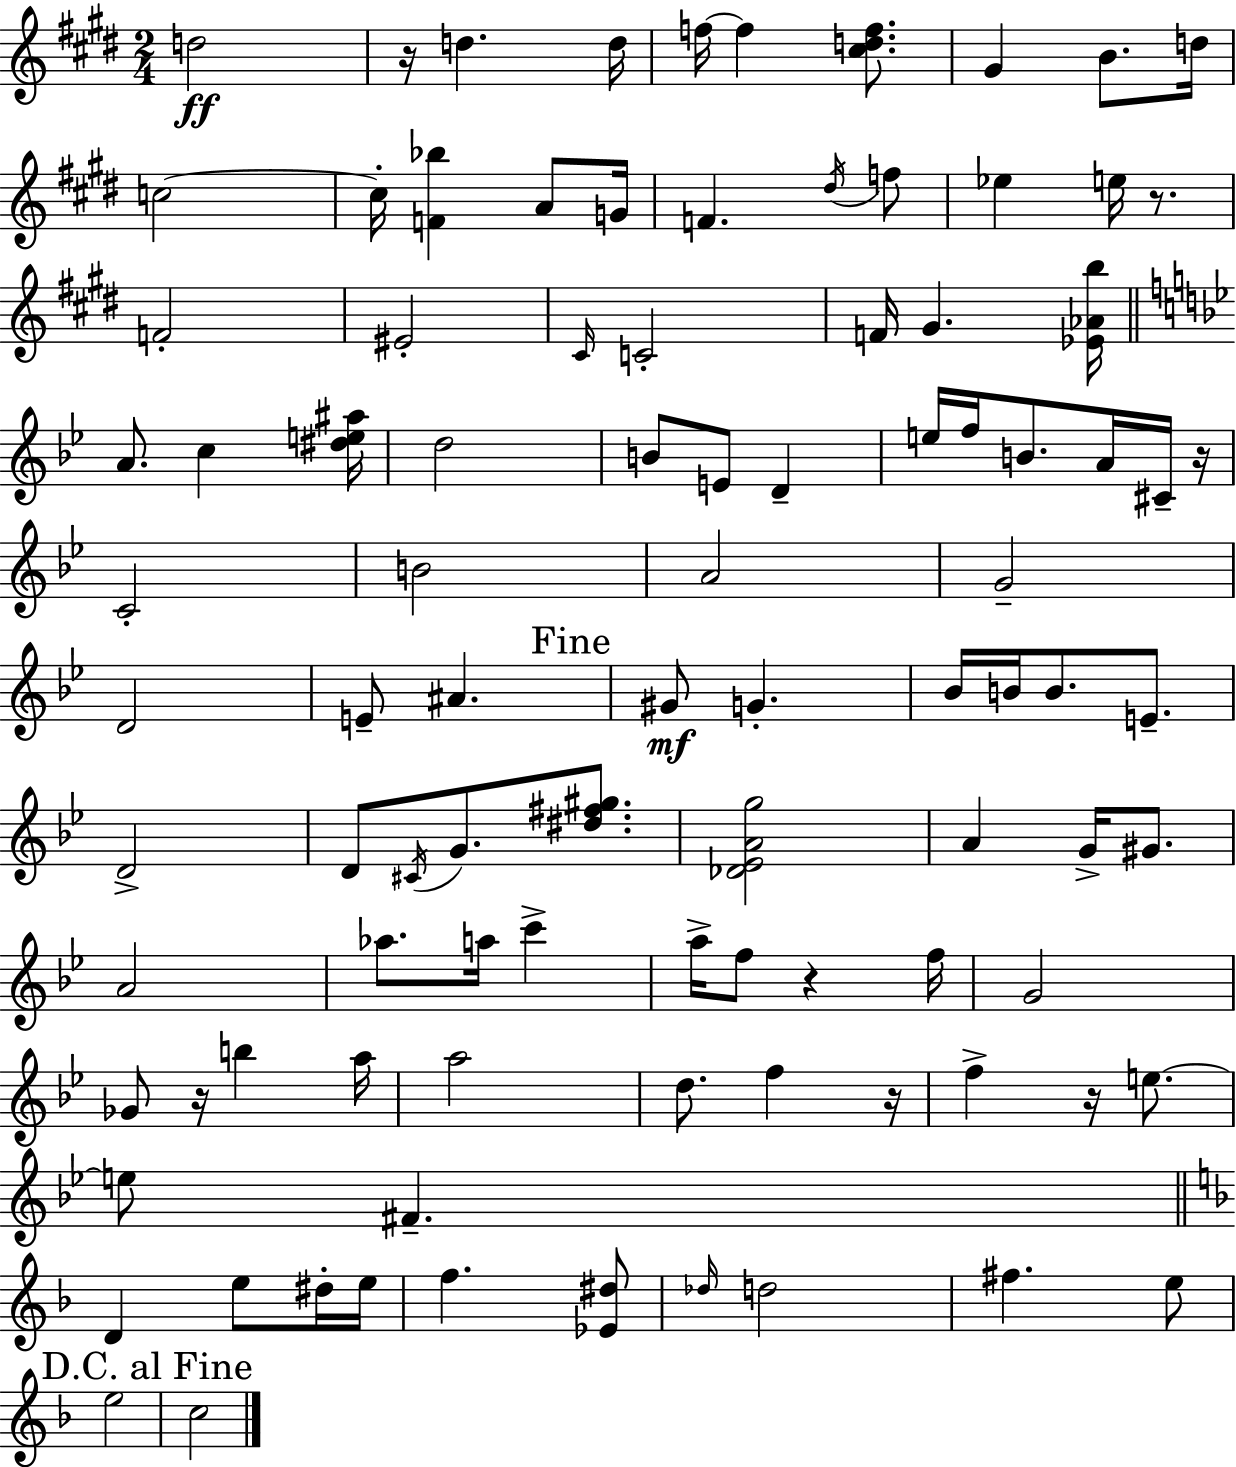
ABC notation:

X:1
T:
M:2/4
L:1/8
K:E
!ff!=d4 | z/2 =d3 =d/2 | =f/2- =f2 [c=d=f]3/2 | G2 B3/2 =d/2 |
=c4- | .=c/2 [=F_b]2 A =G/2 | =F3 {/d/2} =f | _e2 =e/2 z3/2 |
.=F4 | .^E4 | {C/2} .=C4 | =F/2 G3 [_E_Ab]/2 ||
K:Bb
A3/2 c2 [^d=e^a]/2 | d4 | =B =E !tenuto!D2 | =e/2 f/2 =B3/2 A/2 !tenuto!^C/2 z/2 |
.C4 | =B4 | A4 | !tenuto!G4 |
D4 | !tenuto!=E ^A3 "^Fine"| !mf!^G .=G3 | B/2 =B/2 =B3/2 !tenuto!=E3/2 |
!accent!D4 | D {/^C/2} G3/2 [^d^f^g]3/2 | [_DEAg]4 | A2 !accent!G/2 ^G3/2 |
A4 | _a3/2 =a/2 !accent!c'2 | !accent!a/2 f z2 f/2 | G4 |
_G z/2 =b2 a/2 | a4 | d3/2 f2 z/2 | !accent!f2 z/2 =e3/2- |
=e !tenuto!^F3 ||
K:Dm
D2 e .^d/2 e/2 | f3 [_E^d] | {_d/2} =d4 | ^f3 e |
e4 | c4 "^D.C. al Fine"|]